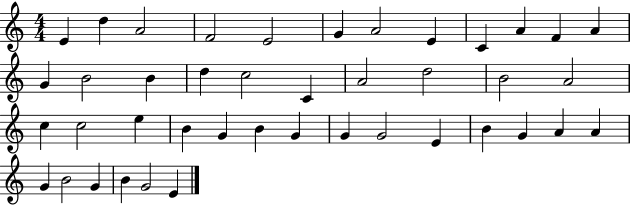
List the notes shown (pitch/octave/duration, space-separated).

E4/q D5/q A4/h F4/h E4/h G4/q A4/h E4/q C4/q A4/q F4/q A4/q G4/q B4/h B4/q D5/q C5/h C4/q A4/h D5/h B4/h A4/h C5/q C5/h E5/q B4/q G4/q B4/q G4/q G4/q G4/h E4/q B4/q G4/q A4/q A4/q G4/q B4/h G4/q B4/q G4/h E4/q